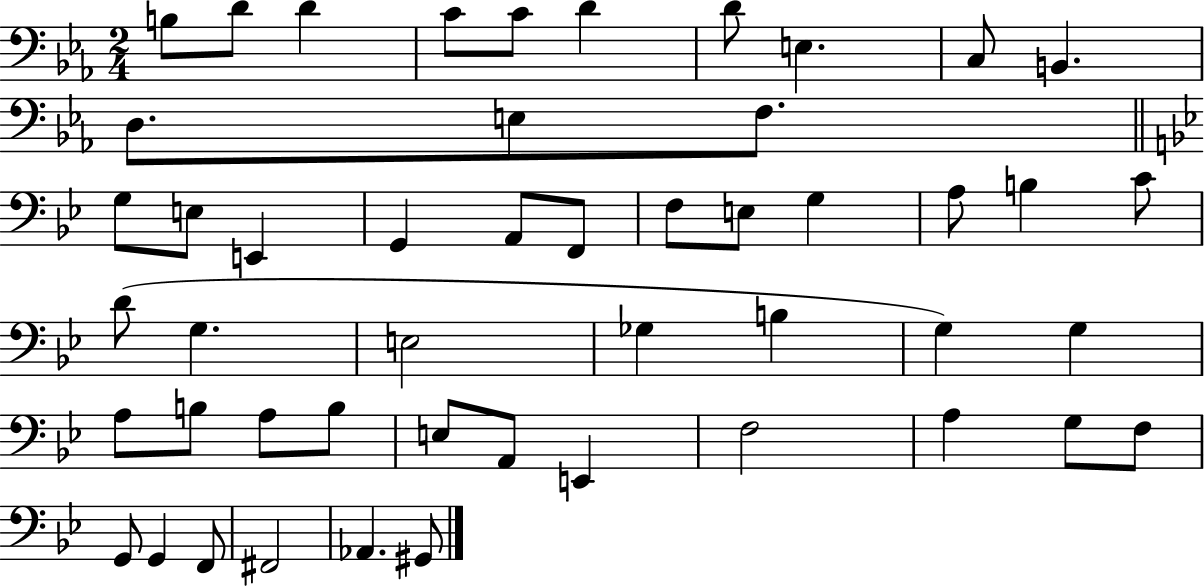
X:1
T:
M:2/4
L:1/8
K:Eb clef=bass
=B, D D2 | C C D2 | D =E,3 | C, =B,,3 |
D,3/2 =E, F,3/2 ||
K:Gm clef=bass
G, =E, =E,,2 | G,,2 A,, F,, | F, =E, G,2 | A, =B,2 C |
(D G,3 | =E,4 | _G,2 =B,2 | G,2) G,2 |
A, =B, A, =B, | =E, A,, =E,,2 | F,4 | A,2 G, F, |
G,, G,,2 F,, | ^F,,4 | _A,,3 ^G,, |]